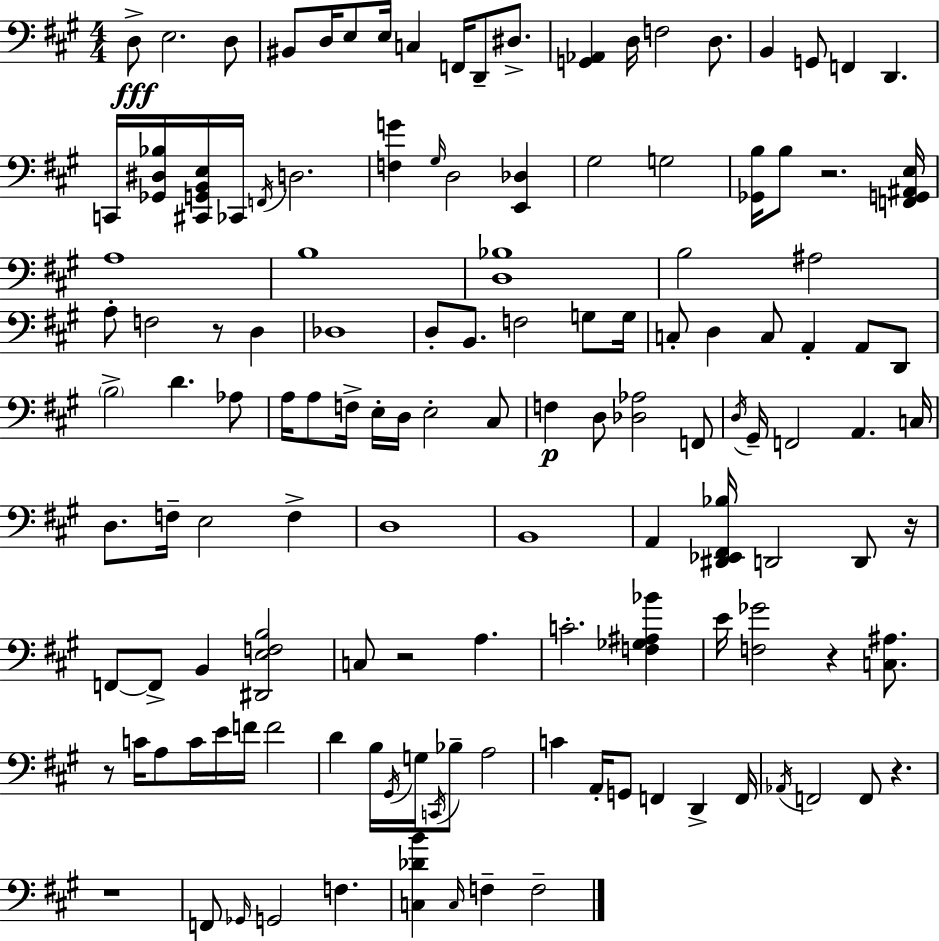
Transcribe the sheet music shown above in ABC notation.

X:1
T:
M:4/4
L:1/8
K:A clef=bass
!fff!!accent!D, E,6 D, | ^B,, D,/2 E, E,/2 =C,2 =F,,/2 !tenuto!D,, !accent!^D,3/2 | [=G,,_A,,]2 D,/2 =F,4 D,3/2 | B,,2 =G,, =F,,2 D,,3 |
=C,,/2 [_G,,^D,_B,]/2 [^C,,=G,,=B,,E,]/2 _C,,/2 {/=F,,/2} =D,6 | [=F,=G]2 {^G,/2} D,4 [E,,_D,]2 | G,4 =G,4 | [_G,,B,]/2 B, z6 [=F,,=G,,^A,,E,]/2 |
A,8 | B,8 | [D,_B,]8 | B,4 ^A,4 |
.A, =F,4 z D,2 | _D,8 | .D, B,,3/2 =F,4 =G, =G,/2 | .=C, D,2 =C, .A,,2 A,, D,, |
!accent!B,4 D3 _A, | A,/2 A, !accent!=F,/2 .E,/2 D,/2 .E,4 C, | !p!=F,2 D, [_D,_A,]4 =F,, | {/D,/2} !tenuto!G,,/2 =F,,4 A,,3 =C,/2 |
D,3/2 !tenuto!=F,/2 E,4 !accent!=F,2 | D,8 | B,,8 | A,,2 [^D,,_E,,F,,_B,]/2 =D,,4 =D,, z/2 |
=F,,- !accent!=F,, B,,2 [^D,,E,=F,B,]4 | =C, z4 A,3 | .=C6 [=F,_G,^A,_B]2 | E/2 [=F,_G]4 z2 [=C,^A,]3/2 |
z =C/2 A, =C/2 E/2 =F/2 =F4 | D2 B,/2 {/G,,/2} =G,/2 {/=C,,/2} !tenuto!_B, A,4 | =C2 .A,,/2 =G,, =F,,2 !accent!D,,2 =F,,/2 | {/_A,,/2} =F,,4 =F,, z3 |
z8 | =F,, {_G,,/2} =G,,4 =F,3 | [=C,_DB]2 {=C,/2} !tenuto!=F,2 !tenuto!=F,4 |]